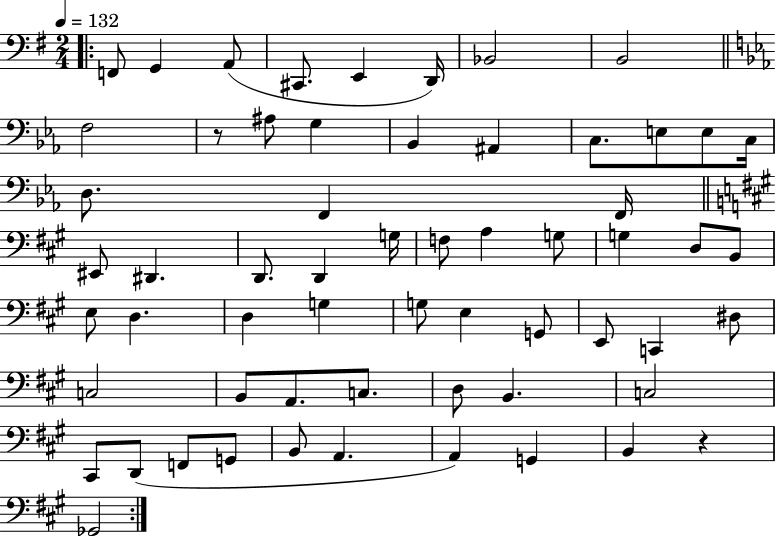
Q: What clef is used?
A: bass